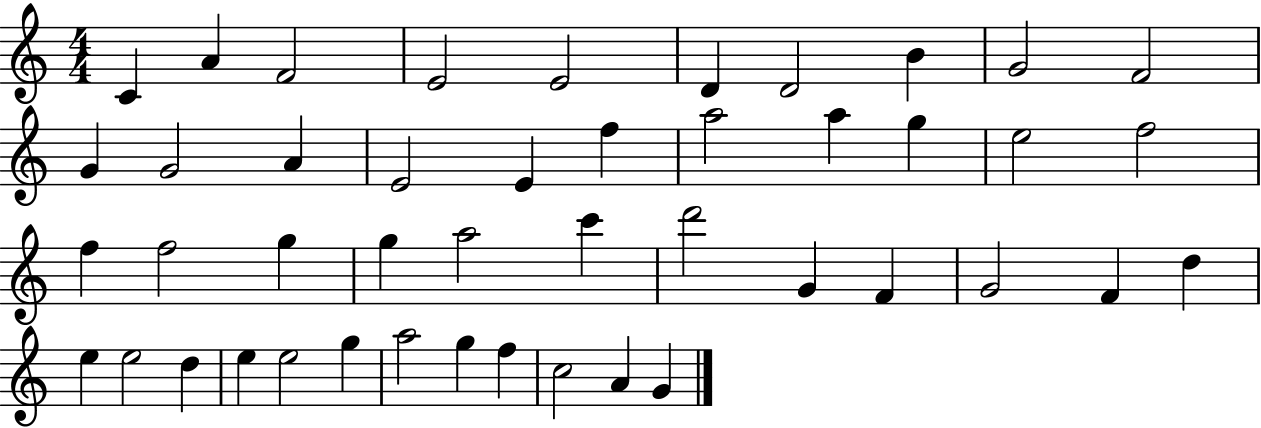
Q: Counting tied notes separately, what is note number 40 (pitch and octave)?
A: A5